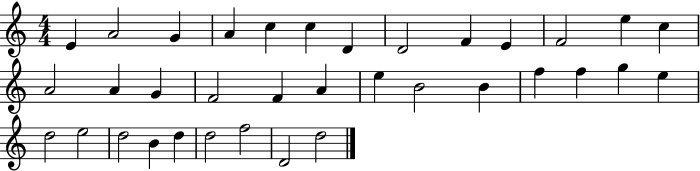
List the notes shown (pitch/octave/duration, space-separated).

E4/q A4/h G4/q A4/q C5/q C5/q D4/q D4/h F4/q E4/q F4/h E5/q C5/q A4/h A4/q G4/q F4/h F4/q A4/q E5/q B4/h B4/q F5/q F5/q G5/q E5/q D5/h E5/h D5/h B4/q D5/q D5/h F5/h D4/h D5/h